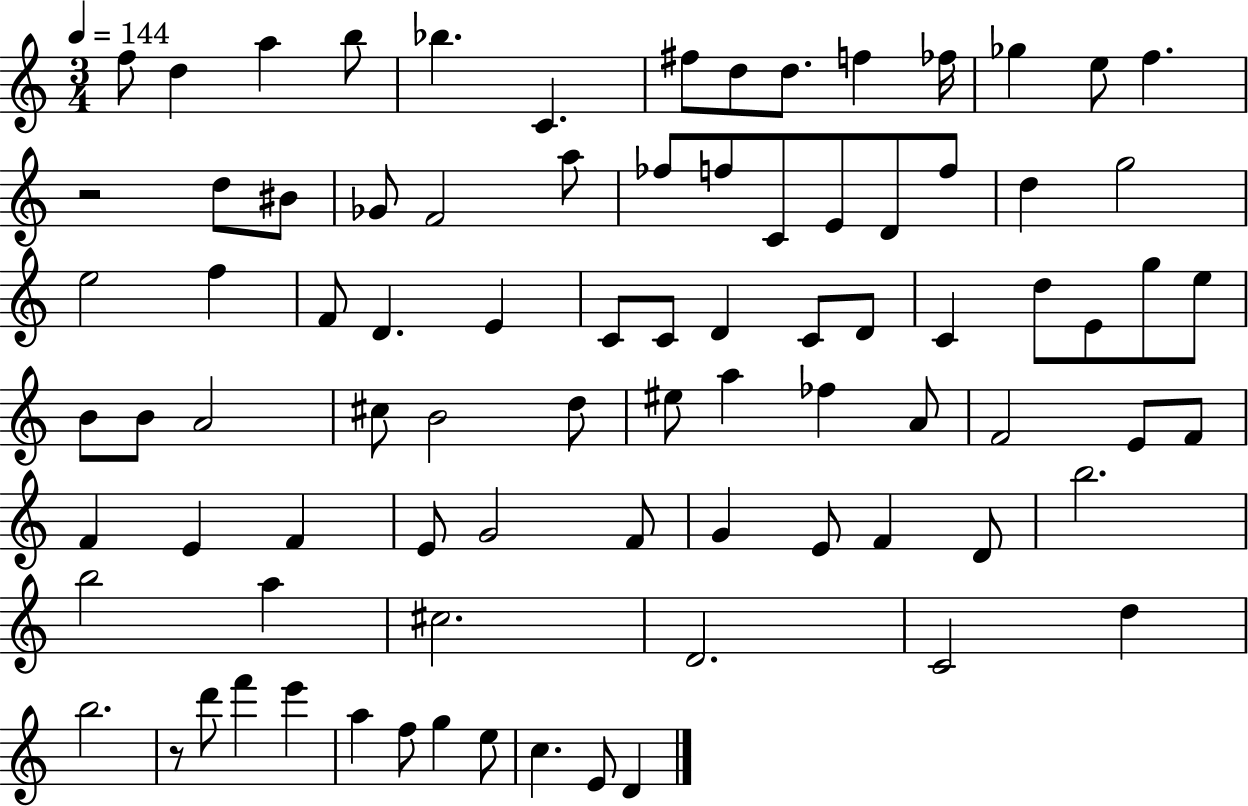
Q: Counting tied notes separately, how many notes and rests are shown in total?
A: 85